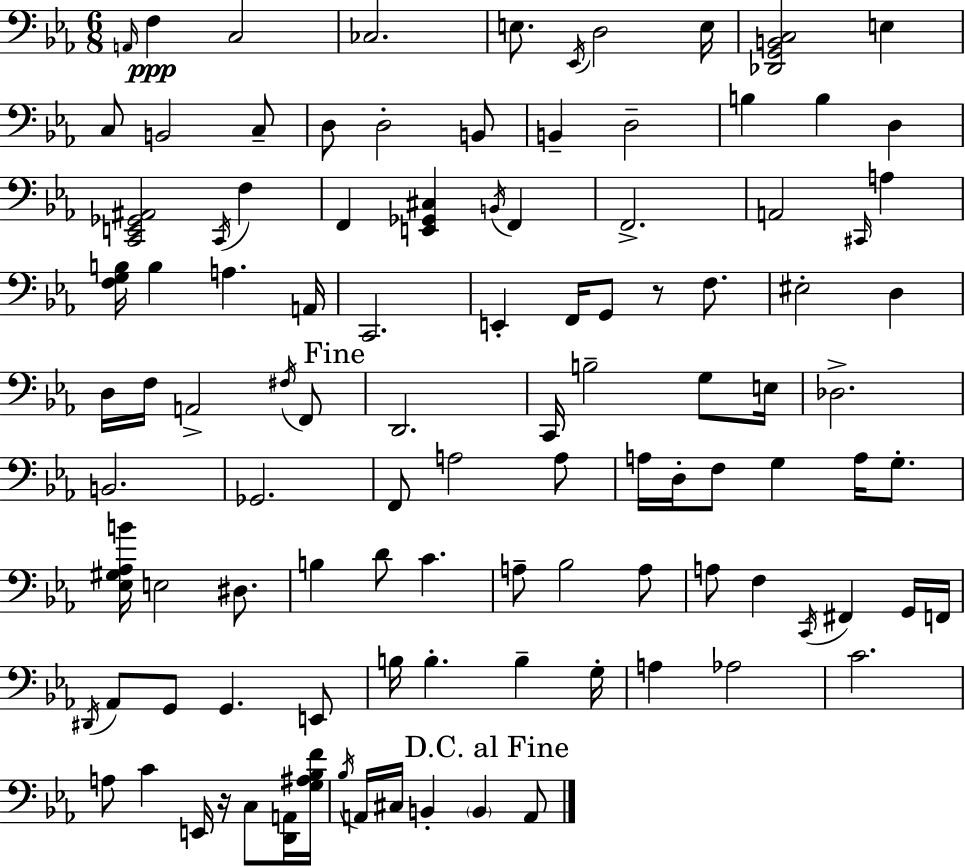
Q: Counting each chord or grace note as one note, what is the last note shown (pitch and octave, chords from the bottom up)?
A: A2